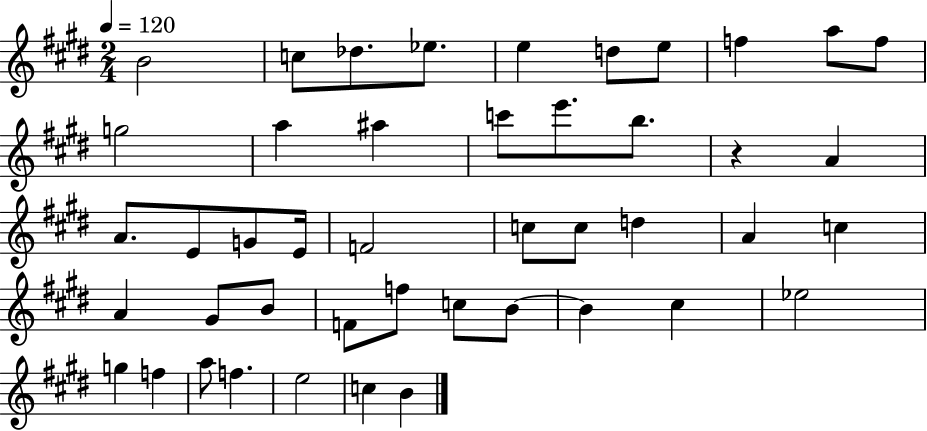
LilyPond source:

{
  \clef treble
  \numericTimeSignature
  \time 2/4
  \key e \major
  \tempo 4 = 120
  b'2 | c''8 des''8. ees''8. | e''4 d''8 e''8 | f''4 a''8 f''8 | \break g''2 | a''4 ais''4 | c'''8 e'''8. b''8. | r4 a'4 | \break a'8. e'8 g'8 e'16 | f'2 | c''8 c''8 d''4 | a'4 c''4 | \break a'4 gis'8 b'8 | f'8 f''8 c''8 b'8~ | b'4 cis''4 | ees''2 | \break g''4 f''4 | a''8 f''4. | e''2 | c''4 b'4 | \break \bar "|."
}